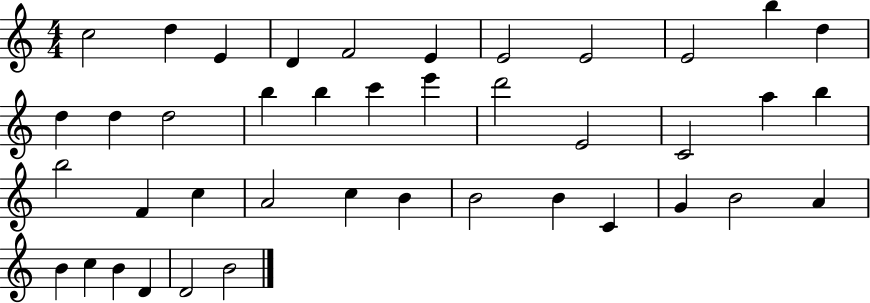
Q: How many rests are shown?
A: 0